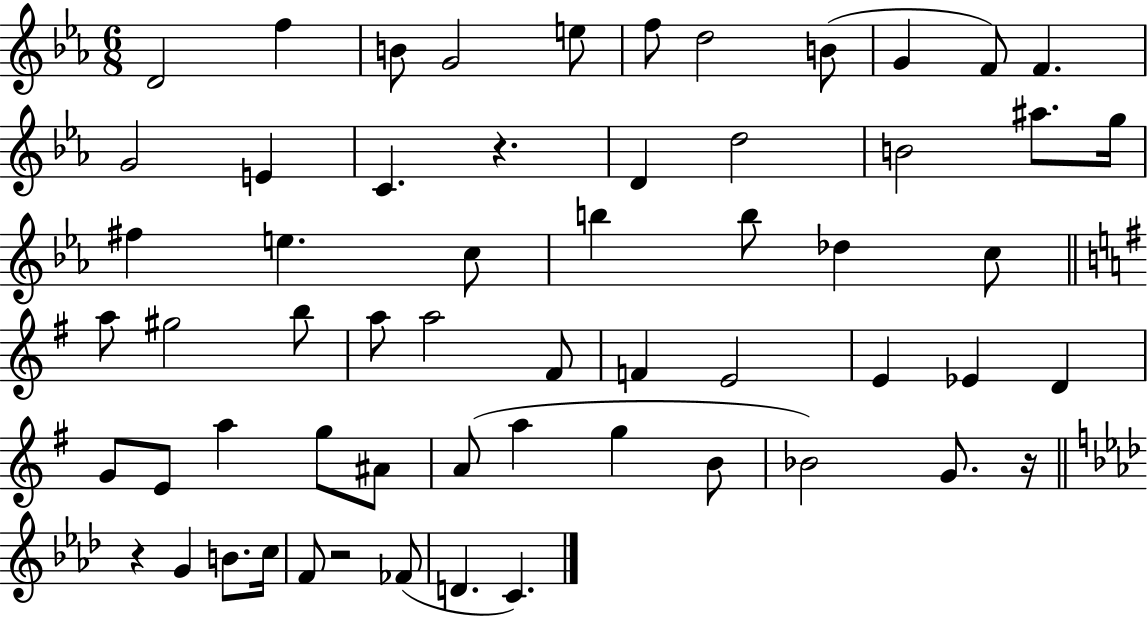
{
  \clef treble
  \numericTimeSignature
  \time 6/8
  \key ees \major
  d'2 f''4 | b'8 g'2 e''8 | f''8 d''2 b'8( | g'4 f'8) f'4. | \break g'2 e'4 | c'4. r4. | d'4 d''2 | b'2 ais''8. g''16 | \break fis''4 e''4. c''8 | b''4 b''8 des''4 c''8 | \bar "||" \break \key g \major a''8 gis''2 b''8 | a''8 a''2 fis'8 | f'4 e'2 | e'4 ees'4 d'4 | \break g'8 e'8 a''4 g''8 ais'8 | a'8( a''4 g''4 b'8 | bes'2) g'8. r16 | \bar "||" \break \key aes \major r4 g'4 b'8. c''16 | f'8 r2 fes'8( | d'4. c'4.) | \bar "|."
}